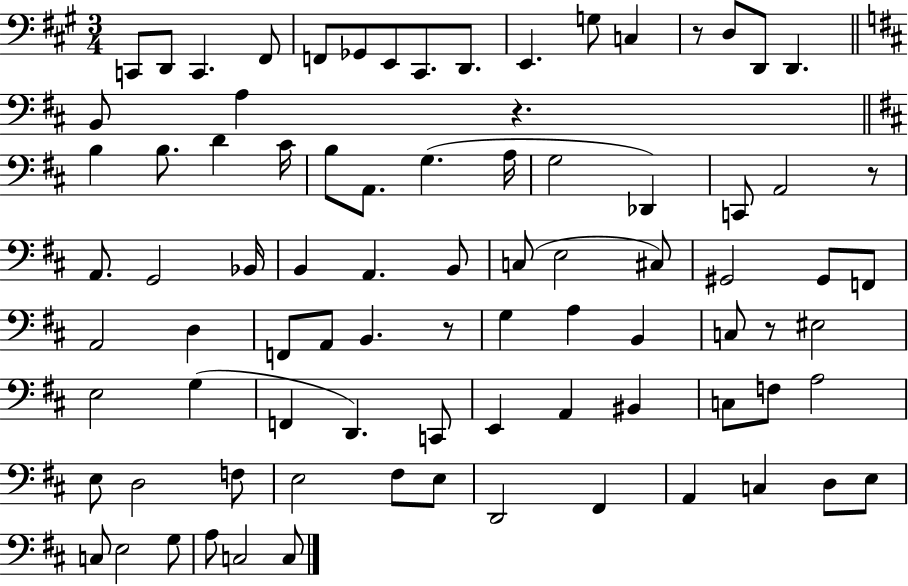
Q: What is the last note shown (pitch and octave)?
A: C3